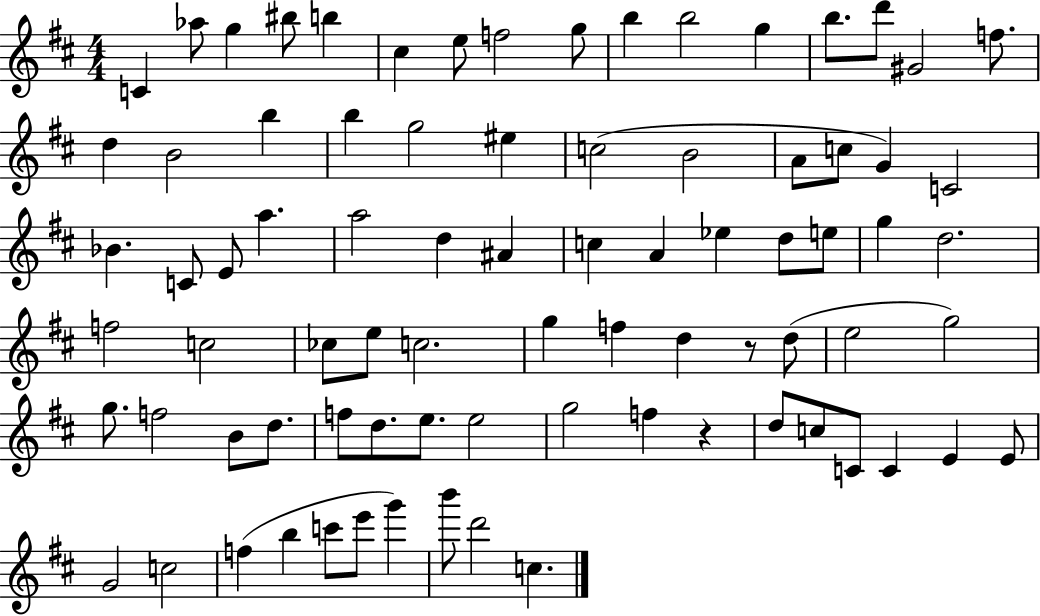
X:1
T:
M:4/4
L:1/8
K:D
=C2 _a g2 ^b =b2 | c2 e =f4 g | b2 b4 g2 | b3/2 d' ^G4 =f3/2 |
d2 B4 b2 | b2 g4 ^e2 | (=c4 B4 | A =c G2) =C4 |
_B3 =C E a3 | a4 d2 ^A2 | =c2 A2 _e2 d =e | g2 d6 |
=f4 =c4 | _c e =c6 | g2 =f2 d2 z (d | e4 g4) |
g3/2 =f4 B d3/2 | =f d3/2 e3/2 e4 | g4 =f2 z2 | d =c =C =C2 E2 E |
G4 =c4 | (=f2 b2 =c' e' g'2) | b' d'4 =c3 |]